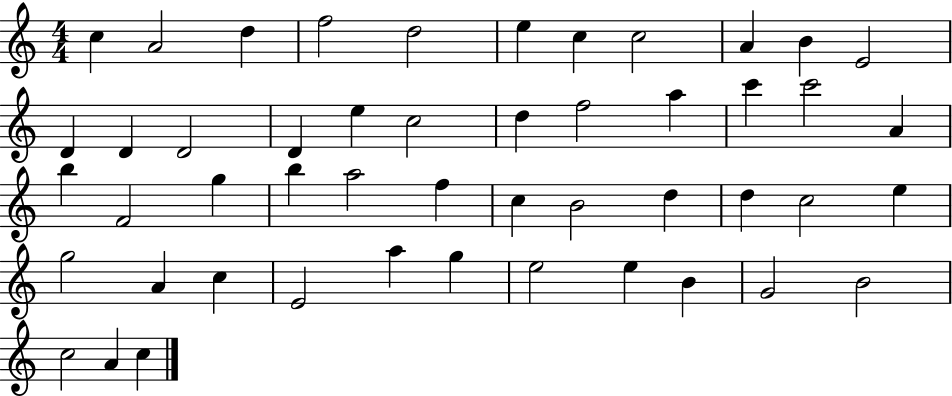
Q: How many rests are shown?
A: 0